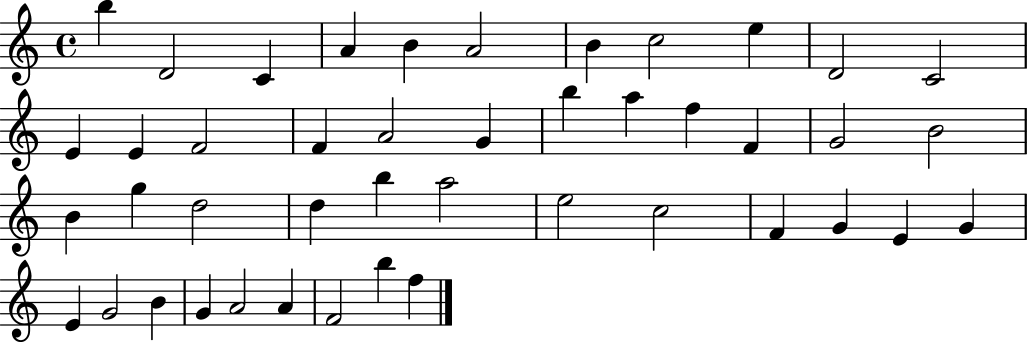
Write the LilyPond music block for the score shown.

{
  \clef treble
  \time 4/4
  \defaultTimeSignature
  \key c \major
  b''4 d'2 c'4 | a'4 b'4 a'2 | b'4 c''2 e''4 | d'2 c'2 | \break e'4 e'4 f'2 | f'4 a'2 g'4 | b''4 a''4 f''4 f'4 | g'2 b'2 | \break b'4 g''4 d''2 | d''4 b''4 a''2 | e''2 c''2 | f'4 g'4 e'4 g'4 | \break e'4 g'2 b'4 | g'4 a'2 a'4 | f'2 b''4 f''4 | \bar "|."
}